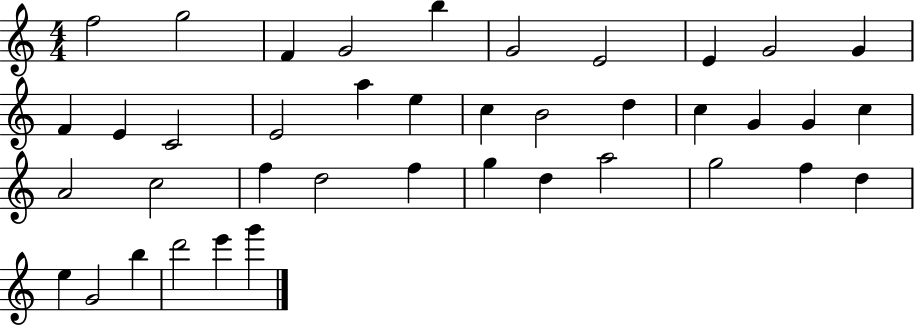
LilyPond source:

{
  \clef treble
  \numericTimeSignature
  \time 4/4
  \key c \major
  f''2 g''2 | f'4 g'2 b''4 | g'2 e'2 | e'4 g'2 g'4 | \break f'4 e'4 c'2 | e'2 a''4 e''4 | c''4 b'2 d''4 | c''4 g'4 g'4 c''4 | \break a'2 c''2 | f''4 d''2 f''4 | g''4 d''4 a''2 | g''2 f''4 d''4 | \break e''4 g'2 b''4 | d'''2 e'''4 g'''4 | \bar "|."
}